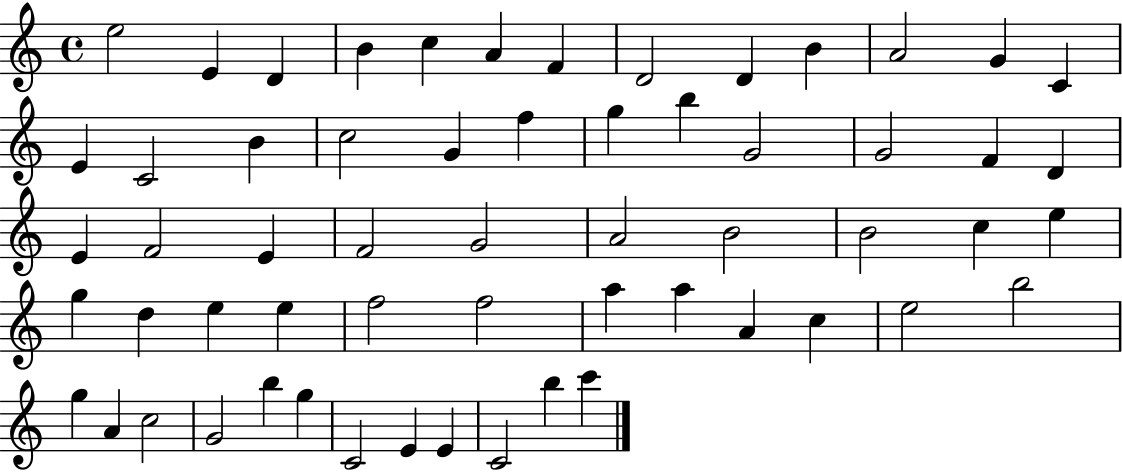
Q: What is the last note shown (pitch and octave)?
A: C6